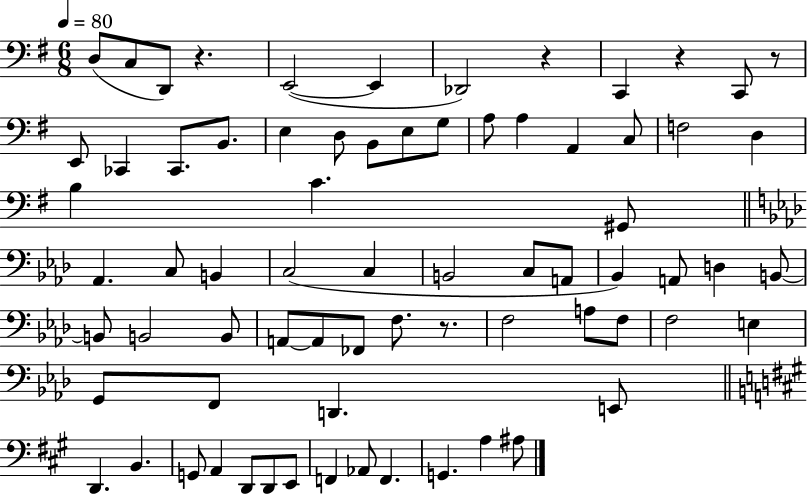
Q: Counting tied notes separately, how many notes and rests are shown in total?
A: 72